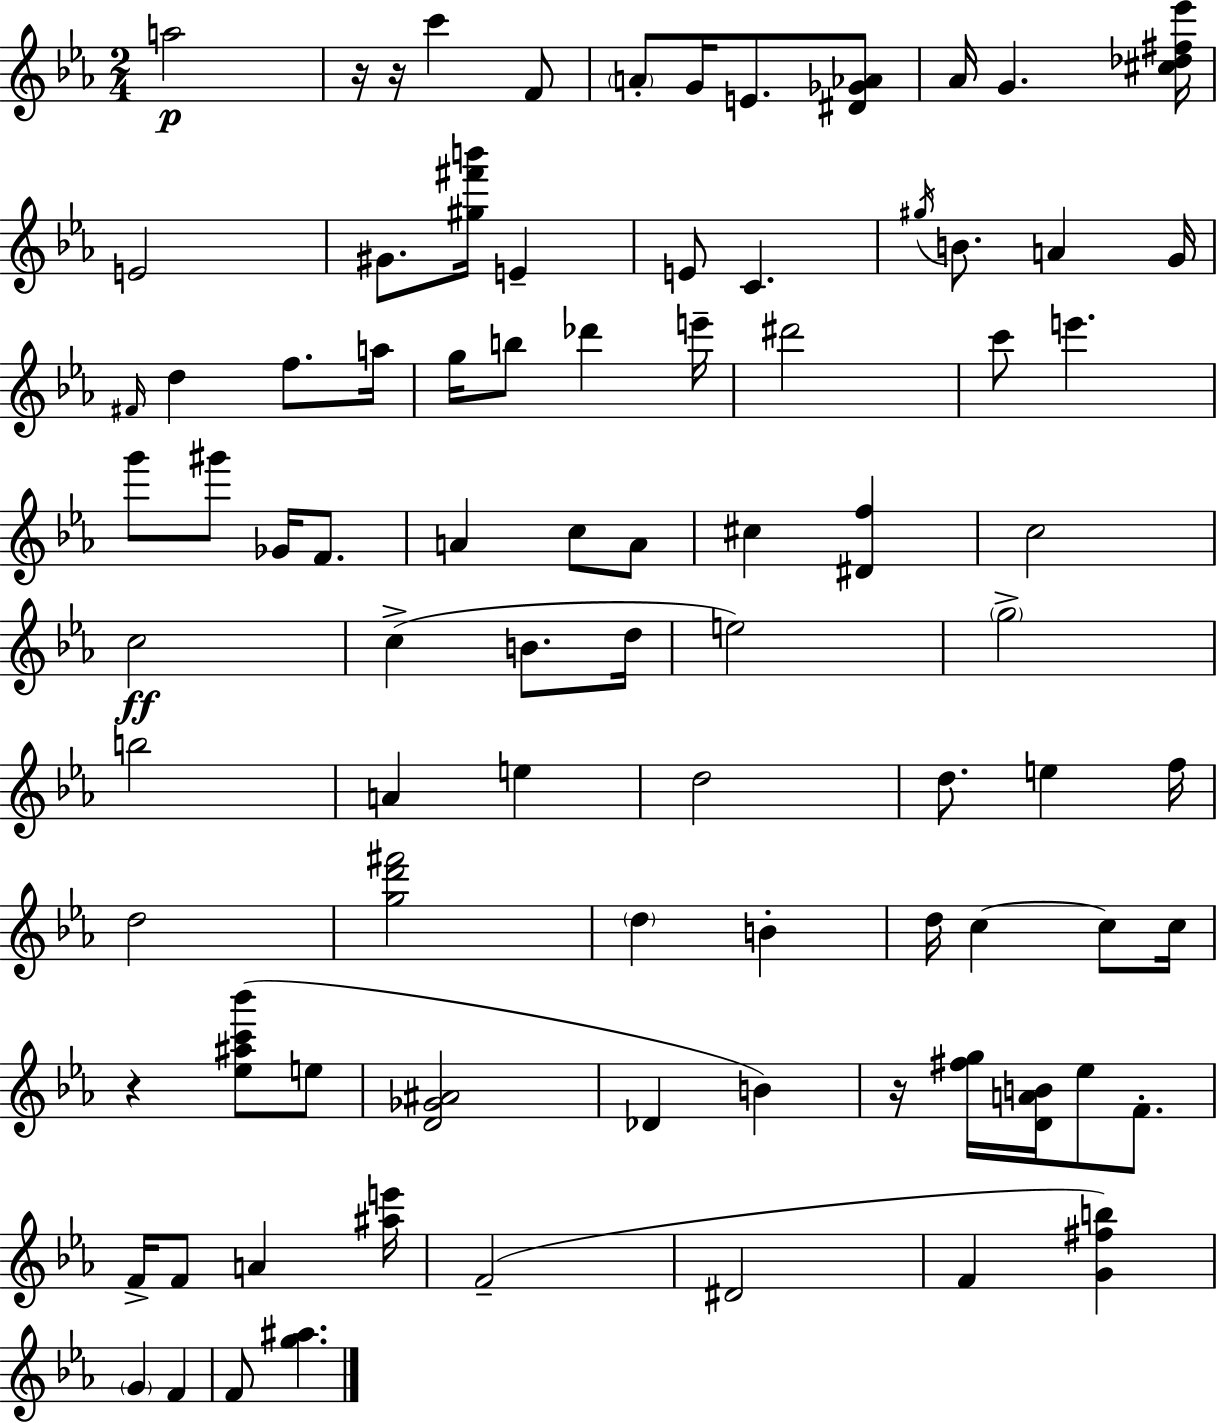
{
  \clef treble
  \numericTimeSignature
  \time 2/4
  \key c \minor
  a''2\p | r16 r16 c'''4 f'8 | \parenthesize a'8-. g'16 e'8. <dis' ges' aes'>8 | aes'16 g'4. <cis'' des'' fis'' ees'''>16 | \break e'2 | gis'8. <gis'' fis''' b'''>16 e'4-- | e'8 c'4. | \acciaccatura { gis''16 } b'8. a'4 g'16 | \break \grace { fis'16 } d''4 f''8. a''16 | g''16 b''8 des'''4 e'''16-- | dis'''2 | c'''8 e'''4. | \break g'''8 gis'''8 ges'16 f'8. | a'4 c''8 a'8 | cis''4 <dis' f''>4 | c''2 | \break c''2\ff | c''4->( b'8. d''16 | e''2) | \parenthesize g''2-> | \break b''2 | a'4 e''4 | d''2 | d''8. e''4 f''16 | \break d''2 | <g'' d''' fis'''>2 | \parenthesize d''4 b'4-. | d''16 c''4~ c''8 c''16 | \break r4 <ees'' ais'' c''' bes'''>8( e''8 | <d' ges' ais'>2 | des'4 b'4) | r16 <fis'' g''>16 <d' a' b'>16 ees''8 f'8.-. | \break f'16-> f'8 a'4 <ais'' e'''>16 | f'2--( | dis'2 | f'4 <g' fis'' b''>4) | \break \parenthesize g'4 f'4 | f'8 <g'' ais''>4. | \bar "|."
}